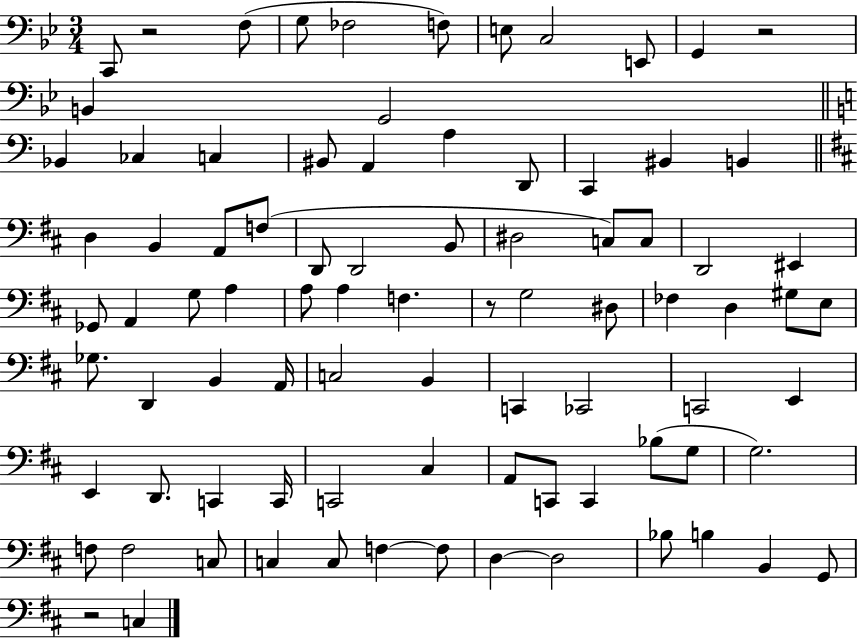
X:1
T:
M:3/4
L:1/8
K:Bb clef=bass
C,, z4 (F, | G, _F,4 =F,) | =E, C,4 =E,, | G,,2 z4 |
=B,,2 G,,4 ||
K:C clef=bass
_B,,2 _C,2 =C,2 | ^B,, A,,2 A,2 D,, | C,,2 ^B,,2 =B,,2 ||
K:D clef=bass
D,2 B,,2 A,, (=F, | D,, D,,4 B,, | ^D,4 =C,) =C, | D,,4 ^E,,2 |
_G,, A,,2 =G, A,2 | A, A,2 =F,3 | z G,4 ^D, | _F,2 D,2 ^G, E, |
_G,3/2 D,,2 B,,2 A,,/2 | =C,4 B,,2 | =C,,2 _C,,4 | =C,,4 E,,2 |
E,,2 D,,3/2 =C,,2 =C,,/2 | =C,,4 ^C,2 | A,, =C,, =C,,2 (_B, G, | G,6) |
=F, =F,4 =C, | =C,2 =C, =F,2- =F, | D,2- D,4 | _B, =B,2 =B,,2 G,, |
z4 =C,2 |]